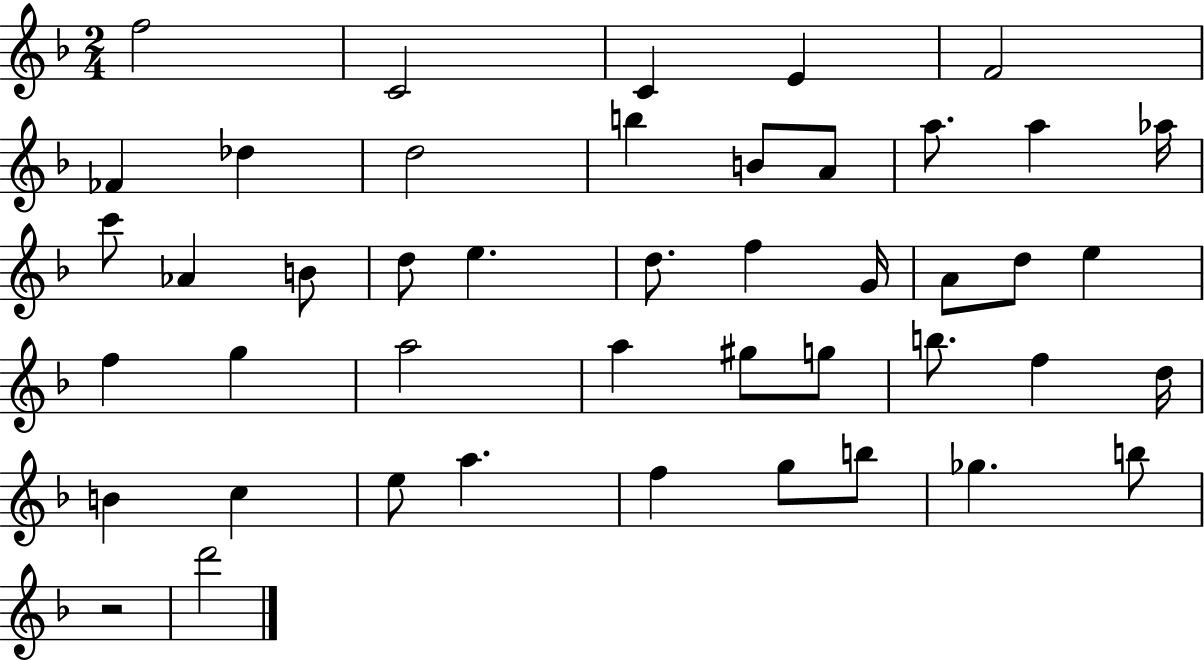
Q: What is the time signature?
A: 2/4